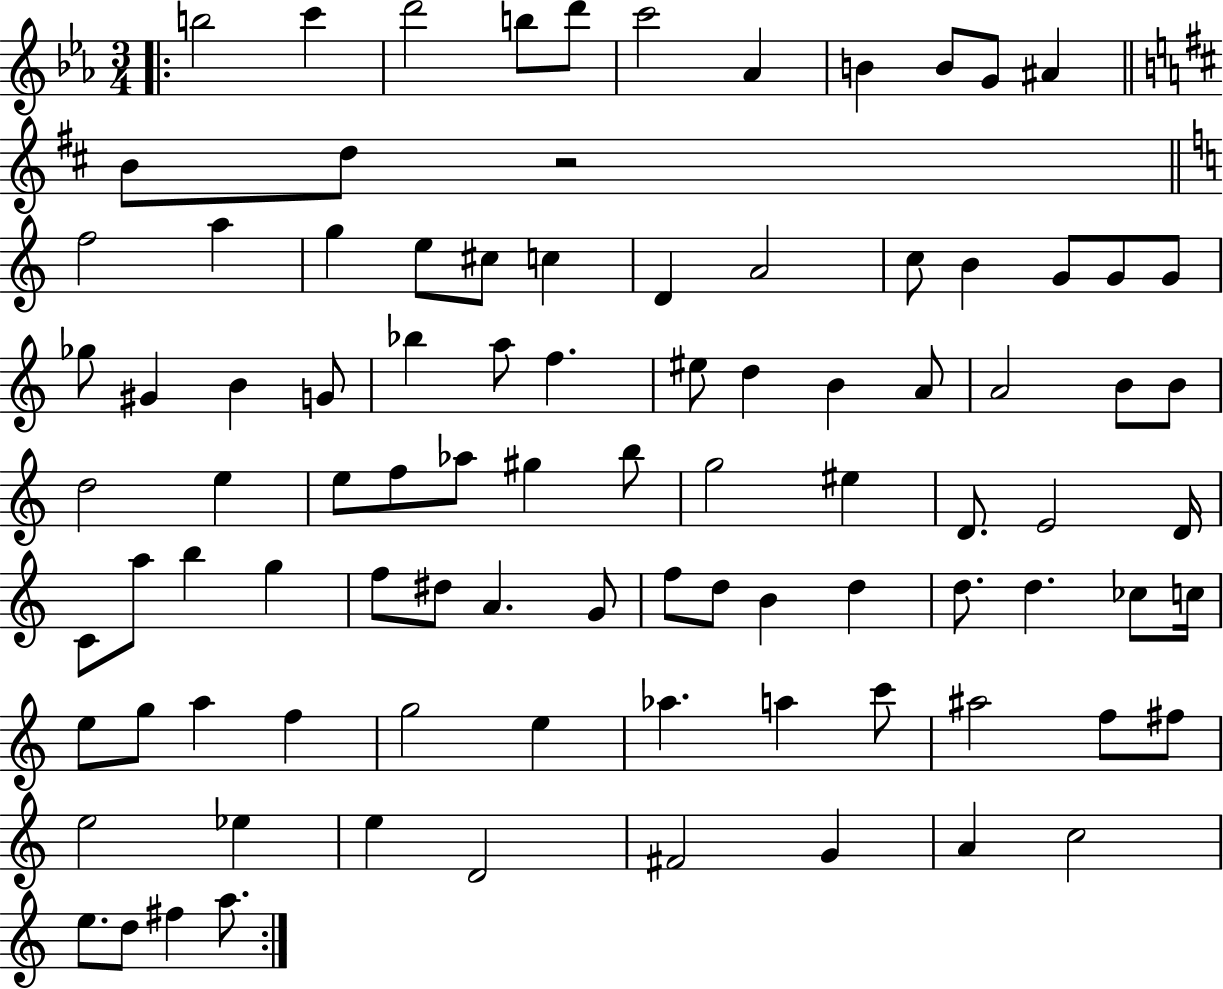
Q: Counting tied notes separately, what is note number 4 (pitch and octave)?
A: B5